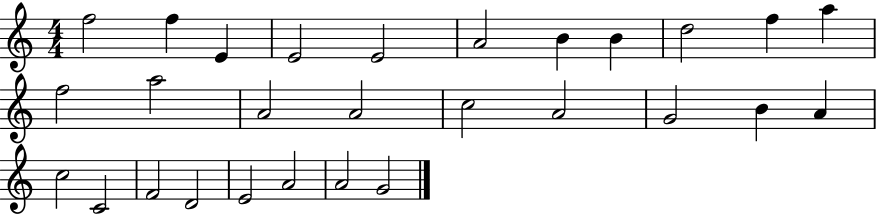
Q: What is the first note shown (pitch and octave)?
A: F5